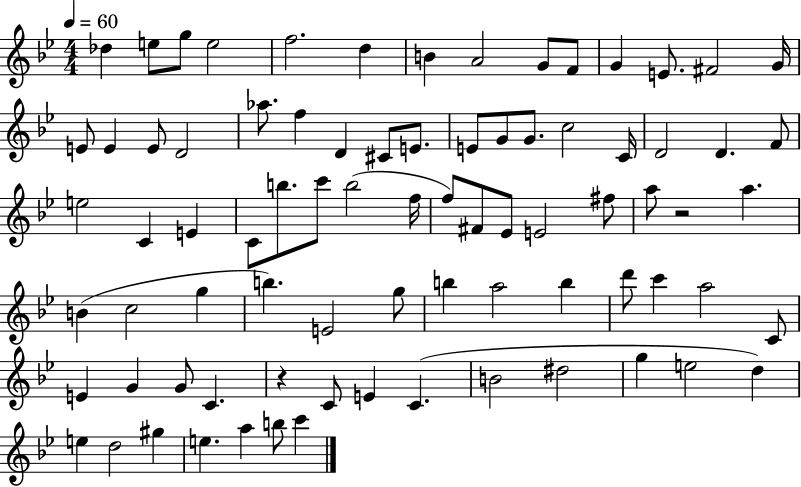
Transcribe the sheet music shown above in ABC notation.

X:1
T:
M:4/4
L:1/8
Q:1/4=60
K:Bb
_d2 =e g =e4 | f6 d2 | =B2 A4 G F | G2 =E3/2 ^F4 G/2 |
=E =E2 =E D4 | _a3/2 f2 D2 ^C =E3/2 | =E G G3/2 c4 C/2 | D4 D3 F |
=e4 C2 =E2 | C =b3/2 c' (=b4 f/2 | f) ^F E =E4 ^f | a z4 a3 |
(=B2 c4 g2 | =b3) =E4 g | =b2 a4 =b2 | d' c'2 a4 C |
=E2 G2 G C3 | z2 C =E2 (C3 | =B4 ^d4 | g2 =e4 d2) |
=e2 d4 ^g2 | =e3 a2 =b c'2 |]